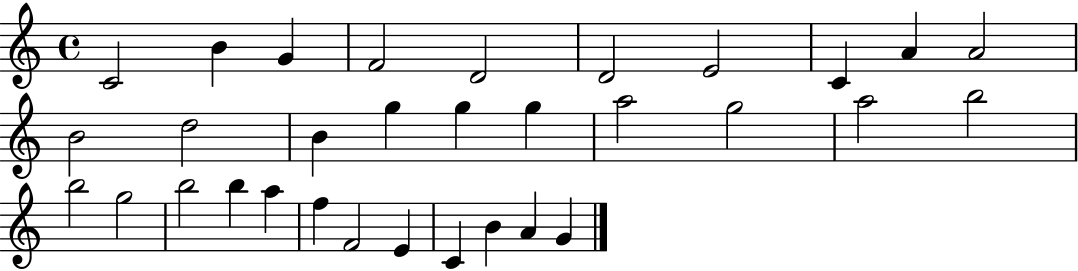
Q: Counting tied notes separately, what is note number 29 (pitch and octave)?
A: C4